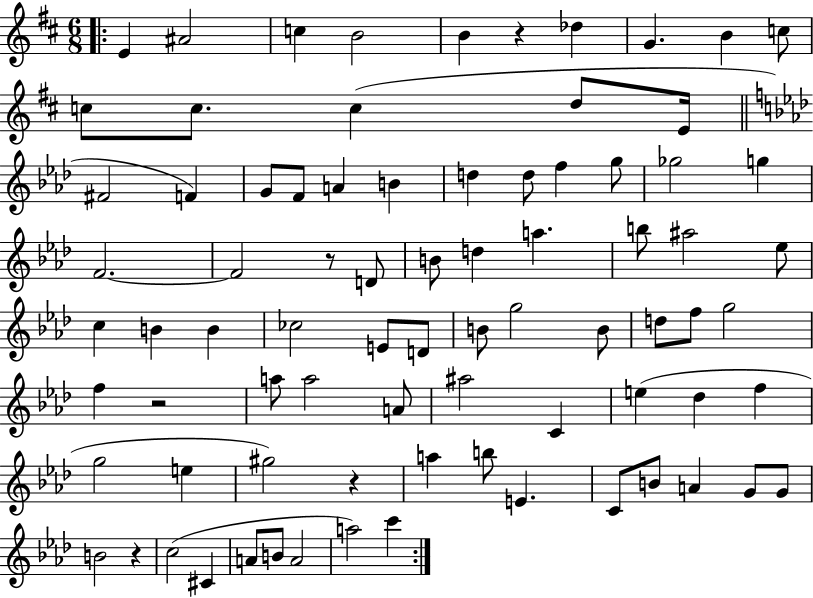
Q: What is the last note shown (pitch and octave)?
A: C6